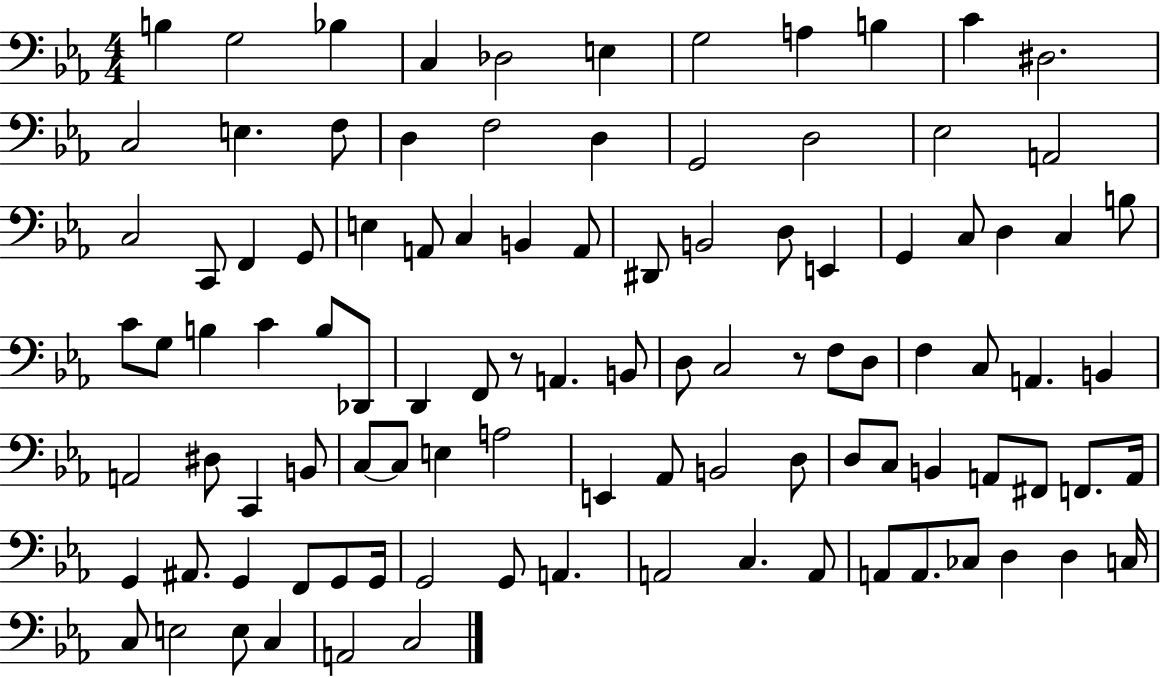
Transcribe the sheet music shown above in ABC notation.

X:1
T:
M:4/4
L:1/8
K:Eb clef=bass
=B,2 G,4 _B,2 | C,2 _D,4 =E,2 | G,4 =A,2 =B,2 | C2 ^D,6 |
C,4 =E,3 F, | D,2 F,4 D,2 | G,,4 D,4 | E,4 =A,,4 |
C,4 C,, F,,2 G,, | =E,2 =A,, C,2 =B,,2 =A,, | ^D,, =B,,4 =D, =E,,2 | G,,2 C, D,2 C,2 =B, |
C G, =B,2 C2 =B, _D,, | D,,2 F,, z =A,,3 =B,, | D, C,4 z F, D, | F,2 C, =A,,3 =B,,2 |
=A,,4 ^D, C,,2 =B,, | C,- C, =E,2 =A,4 | =E,,2 A,, =B,,4 D, | D, C, =B,,2 =A,, ^F,, =F,,3/2 =A,,/2 |
G,,2 ^A,,3/2 G,,2 F,, G,, G,,/2 | G,,4 G,, =A,,3 | =A,,4 C,3 =A,, | =A,, =A,,3/2 _C, D,2 D,2 =C,/2 |
C, =E,4 =E, C,2 | =A,,4 C,4 |]